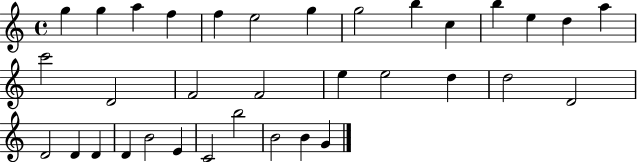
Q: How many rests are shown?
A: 0